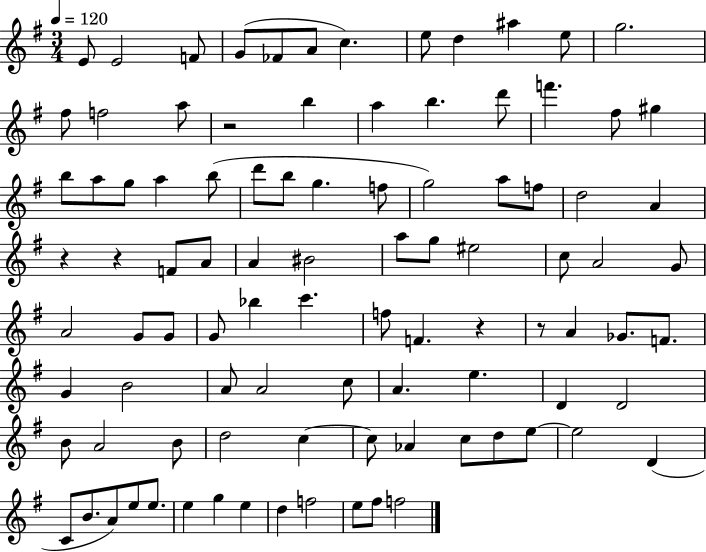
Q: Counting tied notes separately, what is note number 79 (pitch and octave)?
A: C4